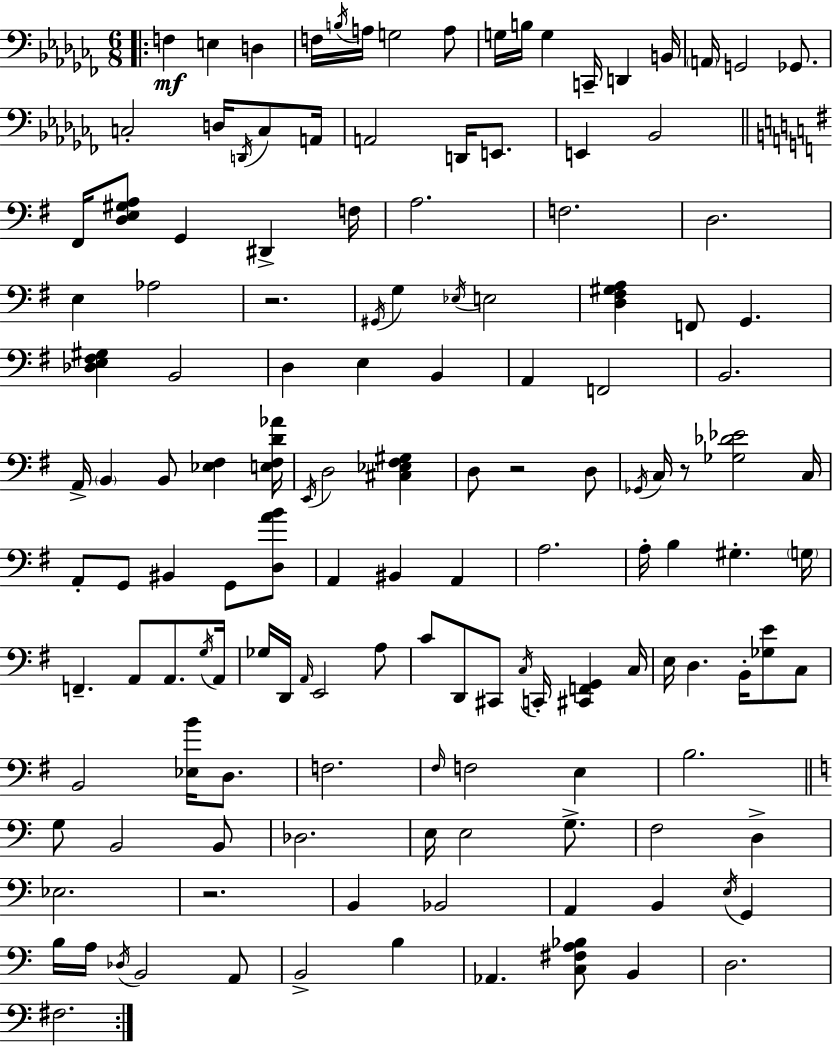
X:1
T:
M:6/8
L:1/8
K:Abm clef=bass
|: !mf!=F,2 =E,2 =D,2 | =F,/2 {/=B,/2} =A,/2 =G,4 =A, | =G,/2 =B,/2 =G,2 !tenuto!=C,,/2 =D,,2 =B,,/2 | =A,,/2 =G,,4 _G,,3/2 |
.=C,4 =D,/2 {/=D,,/2} =C, =A,,/2 | =A,,4 =D,,/2 =E,,3/2 | =E,,2 B,,4 ||
K:G clef=bass
F,,/2 [D,E,^G,A,] =G,,2 !accent!^D,,2 =F,/2 | A,6 | =F,6 | D,6 |
E,2 _A,4 | z6 | {/^G,,/2} =G,2 {/_E,/2} =E,4 | [D,F,^G,A,]2 =F,, =G,,3 |
[_D,E,F,^G,]2 B,,4 | D,2 E,2 B,,2 | A,,2 =F,,4 | B,,6 |
!accent!A,,/2 B,,2 B,, [_E,F,]2 [=E,F,D_A]/2 | {/E,,/2} D,4 [^C,_E,F,^G,]2 | D, z4 D, | {/_G,,/2} C,/2 z [_G,_D_E]4 C,/2 |
.A,, G,, ^B,,2 G,, [D,A=B] | A,,2 ^B,,2 A,,2 | A,6 | .A,/2 B,2 .^G,3 =G,/2 |
!tenuto!=F,,3 A,, A,,3/2 {/G,/2} A,,/2 | _G,/2 D,,/2 {A,,/2} E,,4 A, | C D,, ^C,, {/=C,/2} .=C,,/2 [^C,,=F,,G,,]2 =C,/2 | E,/2 D,3 .B,,/2 [_G,E] C, |
B,,4 [_E,B]/2 D,3/2 | =F,6 | {F,/2} =F,4 E,2 | B,6 ||
K:C clef=bass
G, B,,4 B,, | _D,6 | E,/2 E,4 !accent!G,3/2 | F,4 !accent!D,2 |
_E,6 | z6 | B,,2 _B,,4 | A,,2 B,,2 {/E,/2} G,,2 |
B,/2 A,/2 {/_D,/2} B,,4 A,, | !accent!B,,4 B,2 | _A,,3 [C,^F,=A,_B,] =B,,2 | D,6 |
^F,6 :|